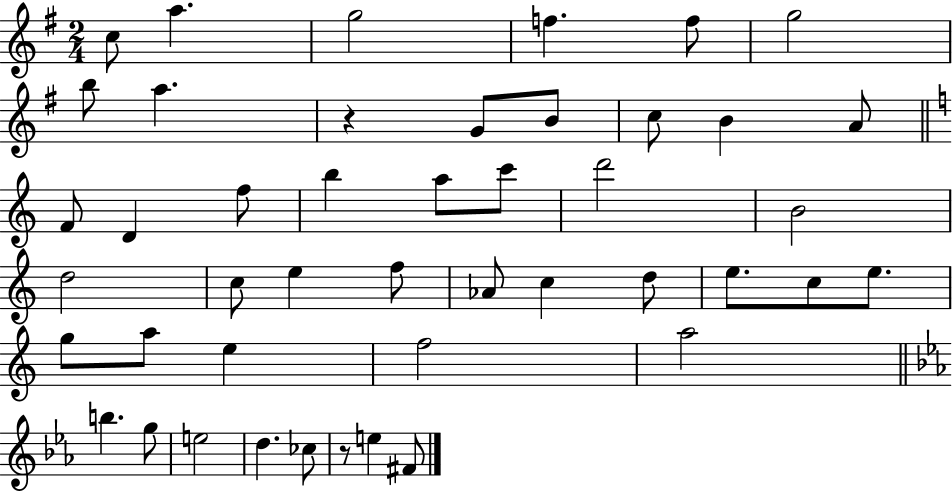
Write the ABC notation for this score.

X:1
T:
M:2/4
L:1/8
K:G
c a3 | g4 | =f3 =f | g4 |
b a3 | z2 G B | c B2 A ||
K:C
F D2 f | b2 a c' | d'4 | B4 |
d4 | c e2 f | _A c2 d | e3/2 c e3/2 |
g a e2 | f4 | a4 ||
K:Eb
=b3 g | =e4 | d3 _c | z =e2 ^F |]